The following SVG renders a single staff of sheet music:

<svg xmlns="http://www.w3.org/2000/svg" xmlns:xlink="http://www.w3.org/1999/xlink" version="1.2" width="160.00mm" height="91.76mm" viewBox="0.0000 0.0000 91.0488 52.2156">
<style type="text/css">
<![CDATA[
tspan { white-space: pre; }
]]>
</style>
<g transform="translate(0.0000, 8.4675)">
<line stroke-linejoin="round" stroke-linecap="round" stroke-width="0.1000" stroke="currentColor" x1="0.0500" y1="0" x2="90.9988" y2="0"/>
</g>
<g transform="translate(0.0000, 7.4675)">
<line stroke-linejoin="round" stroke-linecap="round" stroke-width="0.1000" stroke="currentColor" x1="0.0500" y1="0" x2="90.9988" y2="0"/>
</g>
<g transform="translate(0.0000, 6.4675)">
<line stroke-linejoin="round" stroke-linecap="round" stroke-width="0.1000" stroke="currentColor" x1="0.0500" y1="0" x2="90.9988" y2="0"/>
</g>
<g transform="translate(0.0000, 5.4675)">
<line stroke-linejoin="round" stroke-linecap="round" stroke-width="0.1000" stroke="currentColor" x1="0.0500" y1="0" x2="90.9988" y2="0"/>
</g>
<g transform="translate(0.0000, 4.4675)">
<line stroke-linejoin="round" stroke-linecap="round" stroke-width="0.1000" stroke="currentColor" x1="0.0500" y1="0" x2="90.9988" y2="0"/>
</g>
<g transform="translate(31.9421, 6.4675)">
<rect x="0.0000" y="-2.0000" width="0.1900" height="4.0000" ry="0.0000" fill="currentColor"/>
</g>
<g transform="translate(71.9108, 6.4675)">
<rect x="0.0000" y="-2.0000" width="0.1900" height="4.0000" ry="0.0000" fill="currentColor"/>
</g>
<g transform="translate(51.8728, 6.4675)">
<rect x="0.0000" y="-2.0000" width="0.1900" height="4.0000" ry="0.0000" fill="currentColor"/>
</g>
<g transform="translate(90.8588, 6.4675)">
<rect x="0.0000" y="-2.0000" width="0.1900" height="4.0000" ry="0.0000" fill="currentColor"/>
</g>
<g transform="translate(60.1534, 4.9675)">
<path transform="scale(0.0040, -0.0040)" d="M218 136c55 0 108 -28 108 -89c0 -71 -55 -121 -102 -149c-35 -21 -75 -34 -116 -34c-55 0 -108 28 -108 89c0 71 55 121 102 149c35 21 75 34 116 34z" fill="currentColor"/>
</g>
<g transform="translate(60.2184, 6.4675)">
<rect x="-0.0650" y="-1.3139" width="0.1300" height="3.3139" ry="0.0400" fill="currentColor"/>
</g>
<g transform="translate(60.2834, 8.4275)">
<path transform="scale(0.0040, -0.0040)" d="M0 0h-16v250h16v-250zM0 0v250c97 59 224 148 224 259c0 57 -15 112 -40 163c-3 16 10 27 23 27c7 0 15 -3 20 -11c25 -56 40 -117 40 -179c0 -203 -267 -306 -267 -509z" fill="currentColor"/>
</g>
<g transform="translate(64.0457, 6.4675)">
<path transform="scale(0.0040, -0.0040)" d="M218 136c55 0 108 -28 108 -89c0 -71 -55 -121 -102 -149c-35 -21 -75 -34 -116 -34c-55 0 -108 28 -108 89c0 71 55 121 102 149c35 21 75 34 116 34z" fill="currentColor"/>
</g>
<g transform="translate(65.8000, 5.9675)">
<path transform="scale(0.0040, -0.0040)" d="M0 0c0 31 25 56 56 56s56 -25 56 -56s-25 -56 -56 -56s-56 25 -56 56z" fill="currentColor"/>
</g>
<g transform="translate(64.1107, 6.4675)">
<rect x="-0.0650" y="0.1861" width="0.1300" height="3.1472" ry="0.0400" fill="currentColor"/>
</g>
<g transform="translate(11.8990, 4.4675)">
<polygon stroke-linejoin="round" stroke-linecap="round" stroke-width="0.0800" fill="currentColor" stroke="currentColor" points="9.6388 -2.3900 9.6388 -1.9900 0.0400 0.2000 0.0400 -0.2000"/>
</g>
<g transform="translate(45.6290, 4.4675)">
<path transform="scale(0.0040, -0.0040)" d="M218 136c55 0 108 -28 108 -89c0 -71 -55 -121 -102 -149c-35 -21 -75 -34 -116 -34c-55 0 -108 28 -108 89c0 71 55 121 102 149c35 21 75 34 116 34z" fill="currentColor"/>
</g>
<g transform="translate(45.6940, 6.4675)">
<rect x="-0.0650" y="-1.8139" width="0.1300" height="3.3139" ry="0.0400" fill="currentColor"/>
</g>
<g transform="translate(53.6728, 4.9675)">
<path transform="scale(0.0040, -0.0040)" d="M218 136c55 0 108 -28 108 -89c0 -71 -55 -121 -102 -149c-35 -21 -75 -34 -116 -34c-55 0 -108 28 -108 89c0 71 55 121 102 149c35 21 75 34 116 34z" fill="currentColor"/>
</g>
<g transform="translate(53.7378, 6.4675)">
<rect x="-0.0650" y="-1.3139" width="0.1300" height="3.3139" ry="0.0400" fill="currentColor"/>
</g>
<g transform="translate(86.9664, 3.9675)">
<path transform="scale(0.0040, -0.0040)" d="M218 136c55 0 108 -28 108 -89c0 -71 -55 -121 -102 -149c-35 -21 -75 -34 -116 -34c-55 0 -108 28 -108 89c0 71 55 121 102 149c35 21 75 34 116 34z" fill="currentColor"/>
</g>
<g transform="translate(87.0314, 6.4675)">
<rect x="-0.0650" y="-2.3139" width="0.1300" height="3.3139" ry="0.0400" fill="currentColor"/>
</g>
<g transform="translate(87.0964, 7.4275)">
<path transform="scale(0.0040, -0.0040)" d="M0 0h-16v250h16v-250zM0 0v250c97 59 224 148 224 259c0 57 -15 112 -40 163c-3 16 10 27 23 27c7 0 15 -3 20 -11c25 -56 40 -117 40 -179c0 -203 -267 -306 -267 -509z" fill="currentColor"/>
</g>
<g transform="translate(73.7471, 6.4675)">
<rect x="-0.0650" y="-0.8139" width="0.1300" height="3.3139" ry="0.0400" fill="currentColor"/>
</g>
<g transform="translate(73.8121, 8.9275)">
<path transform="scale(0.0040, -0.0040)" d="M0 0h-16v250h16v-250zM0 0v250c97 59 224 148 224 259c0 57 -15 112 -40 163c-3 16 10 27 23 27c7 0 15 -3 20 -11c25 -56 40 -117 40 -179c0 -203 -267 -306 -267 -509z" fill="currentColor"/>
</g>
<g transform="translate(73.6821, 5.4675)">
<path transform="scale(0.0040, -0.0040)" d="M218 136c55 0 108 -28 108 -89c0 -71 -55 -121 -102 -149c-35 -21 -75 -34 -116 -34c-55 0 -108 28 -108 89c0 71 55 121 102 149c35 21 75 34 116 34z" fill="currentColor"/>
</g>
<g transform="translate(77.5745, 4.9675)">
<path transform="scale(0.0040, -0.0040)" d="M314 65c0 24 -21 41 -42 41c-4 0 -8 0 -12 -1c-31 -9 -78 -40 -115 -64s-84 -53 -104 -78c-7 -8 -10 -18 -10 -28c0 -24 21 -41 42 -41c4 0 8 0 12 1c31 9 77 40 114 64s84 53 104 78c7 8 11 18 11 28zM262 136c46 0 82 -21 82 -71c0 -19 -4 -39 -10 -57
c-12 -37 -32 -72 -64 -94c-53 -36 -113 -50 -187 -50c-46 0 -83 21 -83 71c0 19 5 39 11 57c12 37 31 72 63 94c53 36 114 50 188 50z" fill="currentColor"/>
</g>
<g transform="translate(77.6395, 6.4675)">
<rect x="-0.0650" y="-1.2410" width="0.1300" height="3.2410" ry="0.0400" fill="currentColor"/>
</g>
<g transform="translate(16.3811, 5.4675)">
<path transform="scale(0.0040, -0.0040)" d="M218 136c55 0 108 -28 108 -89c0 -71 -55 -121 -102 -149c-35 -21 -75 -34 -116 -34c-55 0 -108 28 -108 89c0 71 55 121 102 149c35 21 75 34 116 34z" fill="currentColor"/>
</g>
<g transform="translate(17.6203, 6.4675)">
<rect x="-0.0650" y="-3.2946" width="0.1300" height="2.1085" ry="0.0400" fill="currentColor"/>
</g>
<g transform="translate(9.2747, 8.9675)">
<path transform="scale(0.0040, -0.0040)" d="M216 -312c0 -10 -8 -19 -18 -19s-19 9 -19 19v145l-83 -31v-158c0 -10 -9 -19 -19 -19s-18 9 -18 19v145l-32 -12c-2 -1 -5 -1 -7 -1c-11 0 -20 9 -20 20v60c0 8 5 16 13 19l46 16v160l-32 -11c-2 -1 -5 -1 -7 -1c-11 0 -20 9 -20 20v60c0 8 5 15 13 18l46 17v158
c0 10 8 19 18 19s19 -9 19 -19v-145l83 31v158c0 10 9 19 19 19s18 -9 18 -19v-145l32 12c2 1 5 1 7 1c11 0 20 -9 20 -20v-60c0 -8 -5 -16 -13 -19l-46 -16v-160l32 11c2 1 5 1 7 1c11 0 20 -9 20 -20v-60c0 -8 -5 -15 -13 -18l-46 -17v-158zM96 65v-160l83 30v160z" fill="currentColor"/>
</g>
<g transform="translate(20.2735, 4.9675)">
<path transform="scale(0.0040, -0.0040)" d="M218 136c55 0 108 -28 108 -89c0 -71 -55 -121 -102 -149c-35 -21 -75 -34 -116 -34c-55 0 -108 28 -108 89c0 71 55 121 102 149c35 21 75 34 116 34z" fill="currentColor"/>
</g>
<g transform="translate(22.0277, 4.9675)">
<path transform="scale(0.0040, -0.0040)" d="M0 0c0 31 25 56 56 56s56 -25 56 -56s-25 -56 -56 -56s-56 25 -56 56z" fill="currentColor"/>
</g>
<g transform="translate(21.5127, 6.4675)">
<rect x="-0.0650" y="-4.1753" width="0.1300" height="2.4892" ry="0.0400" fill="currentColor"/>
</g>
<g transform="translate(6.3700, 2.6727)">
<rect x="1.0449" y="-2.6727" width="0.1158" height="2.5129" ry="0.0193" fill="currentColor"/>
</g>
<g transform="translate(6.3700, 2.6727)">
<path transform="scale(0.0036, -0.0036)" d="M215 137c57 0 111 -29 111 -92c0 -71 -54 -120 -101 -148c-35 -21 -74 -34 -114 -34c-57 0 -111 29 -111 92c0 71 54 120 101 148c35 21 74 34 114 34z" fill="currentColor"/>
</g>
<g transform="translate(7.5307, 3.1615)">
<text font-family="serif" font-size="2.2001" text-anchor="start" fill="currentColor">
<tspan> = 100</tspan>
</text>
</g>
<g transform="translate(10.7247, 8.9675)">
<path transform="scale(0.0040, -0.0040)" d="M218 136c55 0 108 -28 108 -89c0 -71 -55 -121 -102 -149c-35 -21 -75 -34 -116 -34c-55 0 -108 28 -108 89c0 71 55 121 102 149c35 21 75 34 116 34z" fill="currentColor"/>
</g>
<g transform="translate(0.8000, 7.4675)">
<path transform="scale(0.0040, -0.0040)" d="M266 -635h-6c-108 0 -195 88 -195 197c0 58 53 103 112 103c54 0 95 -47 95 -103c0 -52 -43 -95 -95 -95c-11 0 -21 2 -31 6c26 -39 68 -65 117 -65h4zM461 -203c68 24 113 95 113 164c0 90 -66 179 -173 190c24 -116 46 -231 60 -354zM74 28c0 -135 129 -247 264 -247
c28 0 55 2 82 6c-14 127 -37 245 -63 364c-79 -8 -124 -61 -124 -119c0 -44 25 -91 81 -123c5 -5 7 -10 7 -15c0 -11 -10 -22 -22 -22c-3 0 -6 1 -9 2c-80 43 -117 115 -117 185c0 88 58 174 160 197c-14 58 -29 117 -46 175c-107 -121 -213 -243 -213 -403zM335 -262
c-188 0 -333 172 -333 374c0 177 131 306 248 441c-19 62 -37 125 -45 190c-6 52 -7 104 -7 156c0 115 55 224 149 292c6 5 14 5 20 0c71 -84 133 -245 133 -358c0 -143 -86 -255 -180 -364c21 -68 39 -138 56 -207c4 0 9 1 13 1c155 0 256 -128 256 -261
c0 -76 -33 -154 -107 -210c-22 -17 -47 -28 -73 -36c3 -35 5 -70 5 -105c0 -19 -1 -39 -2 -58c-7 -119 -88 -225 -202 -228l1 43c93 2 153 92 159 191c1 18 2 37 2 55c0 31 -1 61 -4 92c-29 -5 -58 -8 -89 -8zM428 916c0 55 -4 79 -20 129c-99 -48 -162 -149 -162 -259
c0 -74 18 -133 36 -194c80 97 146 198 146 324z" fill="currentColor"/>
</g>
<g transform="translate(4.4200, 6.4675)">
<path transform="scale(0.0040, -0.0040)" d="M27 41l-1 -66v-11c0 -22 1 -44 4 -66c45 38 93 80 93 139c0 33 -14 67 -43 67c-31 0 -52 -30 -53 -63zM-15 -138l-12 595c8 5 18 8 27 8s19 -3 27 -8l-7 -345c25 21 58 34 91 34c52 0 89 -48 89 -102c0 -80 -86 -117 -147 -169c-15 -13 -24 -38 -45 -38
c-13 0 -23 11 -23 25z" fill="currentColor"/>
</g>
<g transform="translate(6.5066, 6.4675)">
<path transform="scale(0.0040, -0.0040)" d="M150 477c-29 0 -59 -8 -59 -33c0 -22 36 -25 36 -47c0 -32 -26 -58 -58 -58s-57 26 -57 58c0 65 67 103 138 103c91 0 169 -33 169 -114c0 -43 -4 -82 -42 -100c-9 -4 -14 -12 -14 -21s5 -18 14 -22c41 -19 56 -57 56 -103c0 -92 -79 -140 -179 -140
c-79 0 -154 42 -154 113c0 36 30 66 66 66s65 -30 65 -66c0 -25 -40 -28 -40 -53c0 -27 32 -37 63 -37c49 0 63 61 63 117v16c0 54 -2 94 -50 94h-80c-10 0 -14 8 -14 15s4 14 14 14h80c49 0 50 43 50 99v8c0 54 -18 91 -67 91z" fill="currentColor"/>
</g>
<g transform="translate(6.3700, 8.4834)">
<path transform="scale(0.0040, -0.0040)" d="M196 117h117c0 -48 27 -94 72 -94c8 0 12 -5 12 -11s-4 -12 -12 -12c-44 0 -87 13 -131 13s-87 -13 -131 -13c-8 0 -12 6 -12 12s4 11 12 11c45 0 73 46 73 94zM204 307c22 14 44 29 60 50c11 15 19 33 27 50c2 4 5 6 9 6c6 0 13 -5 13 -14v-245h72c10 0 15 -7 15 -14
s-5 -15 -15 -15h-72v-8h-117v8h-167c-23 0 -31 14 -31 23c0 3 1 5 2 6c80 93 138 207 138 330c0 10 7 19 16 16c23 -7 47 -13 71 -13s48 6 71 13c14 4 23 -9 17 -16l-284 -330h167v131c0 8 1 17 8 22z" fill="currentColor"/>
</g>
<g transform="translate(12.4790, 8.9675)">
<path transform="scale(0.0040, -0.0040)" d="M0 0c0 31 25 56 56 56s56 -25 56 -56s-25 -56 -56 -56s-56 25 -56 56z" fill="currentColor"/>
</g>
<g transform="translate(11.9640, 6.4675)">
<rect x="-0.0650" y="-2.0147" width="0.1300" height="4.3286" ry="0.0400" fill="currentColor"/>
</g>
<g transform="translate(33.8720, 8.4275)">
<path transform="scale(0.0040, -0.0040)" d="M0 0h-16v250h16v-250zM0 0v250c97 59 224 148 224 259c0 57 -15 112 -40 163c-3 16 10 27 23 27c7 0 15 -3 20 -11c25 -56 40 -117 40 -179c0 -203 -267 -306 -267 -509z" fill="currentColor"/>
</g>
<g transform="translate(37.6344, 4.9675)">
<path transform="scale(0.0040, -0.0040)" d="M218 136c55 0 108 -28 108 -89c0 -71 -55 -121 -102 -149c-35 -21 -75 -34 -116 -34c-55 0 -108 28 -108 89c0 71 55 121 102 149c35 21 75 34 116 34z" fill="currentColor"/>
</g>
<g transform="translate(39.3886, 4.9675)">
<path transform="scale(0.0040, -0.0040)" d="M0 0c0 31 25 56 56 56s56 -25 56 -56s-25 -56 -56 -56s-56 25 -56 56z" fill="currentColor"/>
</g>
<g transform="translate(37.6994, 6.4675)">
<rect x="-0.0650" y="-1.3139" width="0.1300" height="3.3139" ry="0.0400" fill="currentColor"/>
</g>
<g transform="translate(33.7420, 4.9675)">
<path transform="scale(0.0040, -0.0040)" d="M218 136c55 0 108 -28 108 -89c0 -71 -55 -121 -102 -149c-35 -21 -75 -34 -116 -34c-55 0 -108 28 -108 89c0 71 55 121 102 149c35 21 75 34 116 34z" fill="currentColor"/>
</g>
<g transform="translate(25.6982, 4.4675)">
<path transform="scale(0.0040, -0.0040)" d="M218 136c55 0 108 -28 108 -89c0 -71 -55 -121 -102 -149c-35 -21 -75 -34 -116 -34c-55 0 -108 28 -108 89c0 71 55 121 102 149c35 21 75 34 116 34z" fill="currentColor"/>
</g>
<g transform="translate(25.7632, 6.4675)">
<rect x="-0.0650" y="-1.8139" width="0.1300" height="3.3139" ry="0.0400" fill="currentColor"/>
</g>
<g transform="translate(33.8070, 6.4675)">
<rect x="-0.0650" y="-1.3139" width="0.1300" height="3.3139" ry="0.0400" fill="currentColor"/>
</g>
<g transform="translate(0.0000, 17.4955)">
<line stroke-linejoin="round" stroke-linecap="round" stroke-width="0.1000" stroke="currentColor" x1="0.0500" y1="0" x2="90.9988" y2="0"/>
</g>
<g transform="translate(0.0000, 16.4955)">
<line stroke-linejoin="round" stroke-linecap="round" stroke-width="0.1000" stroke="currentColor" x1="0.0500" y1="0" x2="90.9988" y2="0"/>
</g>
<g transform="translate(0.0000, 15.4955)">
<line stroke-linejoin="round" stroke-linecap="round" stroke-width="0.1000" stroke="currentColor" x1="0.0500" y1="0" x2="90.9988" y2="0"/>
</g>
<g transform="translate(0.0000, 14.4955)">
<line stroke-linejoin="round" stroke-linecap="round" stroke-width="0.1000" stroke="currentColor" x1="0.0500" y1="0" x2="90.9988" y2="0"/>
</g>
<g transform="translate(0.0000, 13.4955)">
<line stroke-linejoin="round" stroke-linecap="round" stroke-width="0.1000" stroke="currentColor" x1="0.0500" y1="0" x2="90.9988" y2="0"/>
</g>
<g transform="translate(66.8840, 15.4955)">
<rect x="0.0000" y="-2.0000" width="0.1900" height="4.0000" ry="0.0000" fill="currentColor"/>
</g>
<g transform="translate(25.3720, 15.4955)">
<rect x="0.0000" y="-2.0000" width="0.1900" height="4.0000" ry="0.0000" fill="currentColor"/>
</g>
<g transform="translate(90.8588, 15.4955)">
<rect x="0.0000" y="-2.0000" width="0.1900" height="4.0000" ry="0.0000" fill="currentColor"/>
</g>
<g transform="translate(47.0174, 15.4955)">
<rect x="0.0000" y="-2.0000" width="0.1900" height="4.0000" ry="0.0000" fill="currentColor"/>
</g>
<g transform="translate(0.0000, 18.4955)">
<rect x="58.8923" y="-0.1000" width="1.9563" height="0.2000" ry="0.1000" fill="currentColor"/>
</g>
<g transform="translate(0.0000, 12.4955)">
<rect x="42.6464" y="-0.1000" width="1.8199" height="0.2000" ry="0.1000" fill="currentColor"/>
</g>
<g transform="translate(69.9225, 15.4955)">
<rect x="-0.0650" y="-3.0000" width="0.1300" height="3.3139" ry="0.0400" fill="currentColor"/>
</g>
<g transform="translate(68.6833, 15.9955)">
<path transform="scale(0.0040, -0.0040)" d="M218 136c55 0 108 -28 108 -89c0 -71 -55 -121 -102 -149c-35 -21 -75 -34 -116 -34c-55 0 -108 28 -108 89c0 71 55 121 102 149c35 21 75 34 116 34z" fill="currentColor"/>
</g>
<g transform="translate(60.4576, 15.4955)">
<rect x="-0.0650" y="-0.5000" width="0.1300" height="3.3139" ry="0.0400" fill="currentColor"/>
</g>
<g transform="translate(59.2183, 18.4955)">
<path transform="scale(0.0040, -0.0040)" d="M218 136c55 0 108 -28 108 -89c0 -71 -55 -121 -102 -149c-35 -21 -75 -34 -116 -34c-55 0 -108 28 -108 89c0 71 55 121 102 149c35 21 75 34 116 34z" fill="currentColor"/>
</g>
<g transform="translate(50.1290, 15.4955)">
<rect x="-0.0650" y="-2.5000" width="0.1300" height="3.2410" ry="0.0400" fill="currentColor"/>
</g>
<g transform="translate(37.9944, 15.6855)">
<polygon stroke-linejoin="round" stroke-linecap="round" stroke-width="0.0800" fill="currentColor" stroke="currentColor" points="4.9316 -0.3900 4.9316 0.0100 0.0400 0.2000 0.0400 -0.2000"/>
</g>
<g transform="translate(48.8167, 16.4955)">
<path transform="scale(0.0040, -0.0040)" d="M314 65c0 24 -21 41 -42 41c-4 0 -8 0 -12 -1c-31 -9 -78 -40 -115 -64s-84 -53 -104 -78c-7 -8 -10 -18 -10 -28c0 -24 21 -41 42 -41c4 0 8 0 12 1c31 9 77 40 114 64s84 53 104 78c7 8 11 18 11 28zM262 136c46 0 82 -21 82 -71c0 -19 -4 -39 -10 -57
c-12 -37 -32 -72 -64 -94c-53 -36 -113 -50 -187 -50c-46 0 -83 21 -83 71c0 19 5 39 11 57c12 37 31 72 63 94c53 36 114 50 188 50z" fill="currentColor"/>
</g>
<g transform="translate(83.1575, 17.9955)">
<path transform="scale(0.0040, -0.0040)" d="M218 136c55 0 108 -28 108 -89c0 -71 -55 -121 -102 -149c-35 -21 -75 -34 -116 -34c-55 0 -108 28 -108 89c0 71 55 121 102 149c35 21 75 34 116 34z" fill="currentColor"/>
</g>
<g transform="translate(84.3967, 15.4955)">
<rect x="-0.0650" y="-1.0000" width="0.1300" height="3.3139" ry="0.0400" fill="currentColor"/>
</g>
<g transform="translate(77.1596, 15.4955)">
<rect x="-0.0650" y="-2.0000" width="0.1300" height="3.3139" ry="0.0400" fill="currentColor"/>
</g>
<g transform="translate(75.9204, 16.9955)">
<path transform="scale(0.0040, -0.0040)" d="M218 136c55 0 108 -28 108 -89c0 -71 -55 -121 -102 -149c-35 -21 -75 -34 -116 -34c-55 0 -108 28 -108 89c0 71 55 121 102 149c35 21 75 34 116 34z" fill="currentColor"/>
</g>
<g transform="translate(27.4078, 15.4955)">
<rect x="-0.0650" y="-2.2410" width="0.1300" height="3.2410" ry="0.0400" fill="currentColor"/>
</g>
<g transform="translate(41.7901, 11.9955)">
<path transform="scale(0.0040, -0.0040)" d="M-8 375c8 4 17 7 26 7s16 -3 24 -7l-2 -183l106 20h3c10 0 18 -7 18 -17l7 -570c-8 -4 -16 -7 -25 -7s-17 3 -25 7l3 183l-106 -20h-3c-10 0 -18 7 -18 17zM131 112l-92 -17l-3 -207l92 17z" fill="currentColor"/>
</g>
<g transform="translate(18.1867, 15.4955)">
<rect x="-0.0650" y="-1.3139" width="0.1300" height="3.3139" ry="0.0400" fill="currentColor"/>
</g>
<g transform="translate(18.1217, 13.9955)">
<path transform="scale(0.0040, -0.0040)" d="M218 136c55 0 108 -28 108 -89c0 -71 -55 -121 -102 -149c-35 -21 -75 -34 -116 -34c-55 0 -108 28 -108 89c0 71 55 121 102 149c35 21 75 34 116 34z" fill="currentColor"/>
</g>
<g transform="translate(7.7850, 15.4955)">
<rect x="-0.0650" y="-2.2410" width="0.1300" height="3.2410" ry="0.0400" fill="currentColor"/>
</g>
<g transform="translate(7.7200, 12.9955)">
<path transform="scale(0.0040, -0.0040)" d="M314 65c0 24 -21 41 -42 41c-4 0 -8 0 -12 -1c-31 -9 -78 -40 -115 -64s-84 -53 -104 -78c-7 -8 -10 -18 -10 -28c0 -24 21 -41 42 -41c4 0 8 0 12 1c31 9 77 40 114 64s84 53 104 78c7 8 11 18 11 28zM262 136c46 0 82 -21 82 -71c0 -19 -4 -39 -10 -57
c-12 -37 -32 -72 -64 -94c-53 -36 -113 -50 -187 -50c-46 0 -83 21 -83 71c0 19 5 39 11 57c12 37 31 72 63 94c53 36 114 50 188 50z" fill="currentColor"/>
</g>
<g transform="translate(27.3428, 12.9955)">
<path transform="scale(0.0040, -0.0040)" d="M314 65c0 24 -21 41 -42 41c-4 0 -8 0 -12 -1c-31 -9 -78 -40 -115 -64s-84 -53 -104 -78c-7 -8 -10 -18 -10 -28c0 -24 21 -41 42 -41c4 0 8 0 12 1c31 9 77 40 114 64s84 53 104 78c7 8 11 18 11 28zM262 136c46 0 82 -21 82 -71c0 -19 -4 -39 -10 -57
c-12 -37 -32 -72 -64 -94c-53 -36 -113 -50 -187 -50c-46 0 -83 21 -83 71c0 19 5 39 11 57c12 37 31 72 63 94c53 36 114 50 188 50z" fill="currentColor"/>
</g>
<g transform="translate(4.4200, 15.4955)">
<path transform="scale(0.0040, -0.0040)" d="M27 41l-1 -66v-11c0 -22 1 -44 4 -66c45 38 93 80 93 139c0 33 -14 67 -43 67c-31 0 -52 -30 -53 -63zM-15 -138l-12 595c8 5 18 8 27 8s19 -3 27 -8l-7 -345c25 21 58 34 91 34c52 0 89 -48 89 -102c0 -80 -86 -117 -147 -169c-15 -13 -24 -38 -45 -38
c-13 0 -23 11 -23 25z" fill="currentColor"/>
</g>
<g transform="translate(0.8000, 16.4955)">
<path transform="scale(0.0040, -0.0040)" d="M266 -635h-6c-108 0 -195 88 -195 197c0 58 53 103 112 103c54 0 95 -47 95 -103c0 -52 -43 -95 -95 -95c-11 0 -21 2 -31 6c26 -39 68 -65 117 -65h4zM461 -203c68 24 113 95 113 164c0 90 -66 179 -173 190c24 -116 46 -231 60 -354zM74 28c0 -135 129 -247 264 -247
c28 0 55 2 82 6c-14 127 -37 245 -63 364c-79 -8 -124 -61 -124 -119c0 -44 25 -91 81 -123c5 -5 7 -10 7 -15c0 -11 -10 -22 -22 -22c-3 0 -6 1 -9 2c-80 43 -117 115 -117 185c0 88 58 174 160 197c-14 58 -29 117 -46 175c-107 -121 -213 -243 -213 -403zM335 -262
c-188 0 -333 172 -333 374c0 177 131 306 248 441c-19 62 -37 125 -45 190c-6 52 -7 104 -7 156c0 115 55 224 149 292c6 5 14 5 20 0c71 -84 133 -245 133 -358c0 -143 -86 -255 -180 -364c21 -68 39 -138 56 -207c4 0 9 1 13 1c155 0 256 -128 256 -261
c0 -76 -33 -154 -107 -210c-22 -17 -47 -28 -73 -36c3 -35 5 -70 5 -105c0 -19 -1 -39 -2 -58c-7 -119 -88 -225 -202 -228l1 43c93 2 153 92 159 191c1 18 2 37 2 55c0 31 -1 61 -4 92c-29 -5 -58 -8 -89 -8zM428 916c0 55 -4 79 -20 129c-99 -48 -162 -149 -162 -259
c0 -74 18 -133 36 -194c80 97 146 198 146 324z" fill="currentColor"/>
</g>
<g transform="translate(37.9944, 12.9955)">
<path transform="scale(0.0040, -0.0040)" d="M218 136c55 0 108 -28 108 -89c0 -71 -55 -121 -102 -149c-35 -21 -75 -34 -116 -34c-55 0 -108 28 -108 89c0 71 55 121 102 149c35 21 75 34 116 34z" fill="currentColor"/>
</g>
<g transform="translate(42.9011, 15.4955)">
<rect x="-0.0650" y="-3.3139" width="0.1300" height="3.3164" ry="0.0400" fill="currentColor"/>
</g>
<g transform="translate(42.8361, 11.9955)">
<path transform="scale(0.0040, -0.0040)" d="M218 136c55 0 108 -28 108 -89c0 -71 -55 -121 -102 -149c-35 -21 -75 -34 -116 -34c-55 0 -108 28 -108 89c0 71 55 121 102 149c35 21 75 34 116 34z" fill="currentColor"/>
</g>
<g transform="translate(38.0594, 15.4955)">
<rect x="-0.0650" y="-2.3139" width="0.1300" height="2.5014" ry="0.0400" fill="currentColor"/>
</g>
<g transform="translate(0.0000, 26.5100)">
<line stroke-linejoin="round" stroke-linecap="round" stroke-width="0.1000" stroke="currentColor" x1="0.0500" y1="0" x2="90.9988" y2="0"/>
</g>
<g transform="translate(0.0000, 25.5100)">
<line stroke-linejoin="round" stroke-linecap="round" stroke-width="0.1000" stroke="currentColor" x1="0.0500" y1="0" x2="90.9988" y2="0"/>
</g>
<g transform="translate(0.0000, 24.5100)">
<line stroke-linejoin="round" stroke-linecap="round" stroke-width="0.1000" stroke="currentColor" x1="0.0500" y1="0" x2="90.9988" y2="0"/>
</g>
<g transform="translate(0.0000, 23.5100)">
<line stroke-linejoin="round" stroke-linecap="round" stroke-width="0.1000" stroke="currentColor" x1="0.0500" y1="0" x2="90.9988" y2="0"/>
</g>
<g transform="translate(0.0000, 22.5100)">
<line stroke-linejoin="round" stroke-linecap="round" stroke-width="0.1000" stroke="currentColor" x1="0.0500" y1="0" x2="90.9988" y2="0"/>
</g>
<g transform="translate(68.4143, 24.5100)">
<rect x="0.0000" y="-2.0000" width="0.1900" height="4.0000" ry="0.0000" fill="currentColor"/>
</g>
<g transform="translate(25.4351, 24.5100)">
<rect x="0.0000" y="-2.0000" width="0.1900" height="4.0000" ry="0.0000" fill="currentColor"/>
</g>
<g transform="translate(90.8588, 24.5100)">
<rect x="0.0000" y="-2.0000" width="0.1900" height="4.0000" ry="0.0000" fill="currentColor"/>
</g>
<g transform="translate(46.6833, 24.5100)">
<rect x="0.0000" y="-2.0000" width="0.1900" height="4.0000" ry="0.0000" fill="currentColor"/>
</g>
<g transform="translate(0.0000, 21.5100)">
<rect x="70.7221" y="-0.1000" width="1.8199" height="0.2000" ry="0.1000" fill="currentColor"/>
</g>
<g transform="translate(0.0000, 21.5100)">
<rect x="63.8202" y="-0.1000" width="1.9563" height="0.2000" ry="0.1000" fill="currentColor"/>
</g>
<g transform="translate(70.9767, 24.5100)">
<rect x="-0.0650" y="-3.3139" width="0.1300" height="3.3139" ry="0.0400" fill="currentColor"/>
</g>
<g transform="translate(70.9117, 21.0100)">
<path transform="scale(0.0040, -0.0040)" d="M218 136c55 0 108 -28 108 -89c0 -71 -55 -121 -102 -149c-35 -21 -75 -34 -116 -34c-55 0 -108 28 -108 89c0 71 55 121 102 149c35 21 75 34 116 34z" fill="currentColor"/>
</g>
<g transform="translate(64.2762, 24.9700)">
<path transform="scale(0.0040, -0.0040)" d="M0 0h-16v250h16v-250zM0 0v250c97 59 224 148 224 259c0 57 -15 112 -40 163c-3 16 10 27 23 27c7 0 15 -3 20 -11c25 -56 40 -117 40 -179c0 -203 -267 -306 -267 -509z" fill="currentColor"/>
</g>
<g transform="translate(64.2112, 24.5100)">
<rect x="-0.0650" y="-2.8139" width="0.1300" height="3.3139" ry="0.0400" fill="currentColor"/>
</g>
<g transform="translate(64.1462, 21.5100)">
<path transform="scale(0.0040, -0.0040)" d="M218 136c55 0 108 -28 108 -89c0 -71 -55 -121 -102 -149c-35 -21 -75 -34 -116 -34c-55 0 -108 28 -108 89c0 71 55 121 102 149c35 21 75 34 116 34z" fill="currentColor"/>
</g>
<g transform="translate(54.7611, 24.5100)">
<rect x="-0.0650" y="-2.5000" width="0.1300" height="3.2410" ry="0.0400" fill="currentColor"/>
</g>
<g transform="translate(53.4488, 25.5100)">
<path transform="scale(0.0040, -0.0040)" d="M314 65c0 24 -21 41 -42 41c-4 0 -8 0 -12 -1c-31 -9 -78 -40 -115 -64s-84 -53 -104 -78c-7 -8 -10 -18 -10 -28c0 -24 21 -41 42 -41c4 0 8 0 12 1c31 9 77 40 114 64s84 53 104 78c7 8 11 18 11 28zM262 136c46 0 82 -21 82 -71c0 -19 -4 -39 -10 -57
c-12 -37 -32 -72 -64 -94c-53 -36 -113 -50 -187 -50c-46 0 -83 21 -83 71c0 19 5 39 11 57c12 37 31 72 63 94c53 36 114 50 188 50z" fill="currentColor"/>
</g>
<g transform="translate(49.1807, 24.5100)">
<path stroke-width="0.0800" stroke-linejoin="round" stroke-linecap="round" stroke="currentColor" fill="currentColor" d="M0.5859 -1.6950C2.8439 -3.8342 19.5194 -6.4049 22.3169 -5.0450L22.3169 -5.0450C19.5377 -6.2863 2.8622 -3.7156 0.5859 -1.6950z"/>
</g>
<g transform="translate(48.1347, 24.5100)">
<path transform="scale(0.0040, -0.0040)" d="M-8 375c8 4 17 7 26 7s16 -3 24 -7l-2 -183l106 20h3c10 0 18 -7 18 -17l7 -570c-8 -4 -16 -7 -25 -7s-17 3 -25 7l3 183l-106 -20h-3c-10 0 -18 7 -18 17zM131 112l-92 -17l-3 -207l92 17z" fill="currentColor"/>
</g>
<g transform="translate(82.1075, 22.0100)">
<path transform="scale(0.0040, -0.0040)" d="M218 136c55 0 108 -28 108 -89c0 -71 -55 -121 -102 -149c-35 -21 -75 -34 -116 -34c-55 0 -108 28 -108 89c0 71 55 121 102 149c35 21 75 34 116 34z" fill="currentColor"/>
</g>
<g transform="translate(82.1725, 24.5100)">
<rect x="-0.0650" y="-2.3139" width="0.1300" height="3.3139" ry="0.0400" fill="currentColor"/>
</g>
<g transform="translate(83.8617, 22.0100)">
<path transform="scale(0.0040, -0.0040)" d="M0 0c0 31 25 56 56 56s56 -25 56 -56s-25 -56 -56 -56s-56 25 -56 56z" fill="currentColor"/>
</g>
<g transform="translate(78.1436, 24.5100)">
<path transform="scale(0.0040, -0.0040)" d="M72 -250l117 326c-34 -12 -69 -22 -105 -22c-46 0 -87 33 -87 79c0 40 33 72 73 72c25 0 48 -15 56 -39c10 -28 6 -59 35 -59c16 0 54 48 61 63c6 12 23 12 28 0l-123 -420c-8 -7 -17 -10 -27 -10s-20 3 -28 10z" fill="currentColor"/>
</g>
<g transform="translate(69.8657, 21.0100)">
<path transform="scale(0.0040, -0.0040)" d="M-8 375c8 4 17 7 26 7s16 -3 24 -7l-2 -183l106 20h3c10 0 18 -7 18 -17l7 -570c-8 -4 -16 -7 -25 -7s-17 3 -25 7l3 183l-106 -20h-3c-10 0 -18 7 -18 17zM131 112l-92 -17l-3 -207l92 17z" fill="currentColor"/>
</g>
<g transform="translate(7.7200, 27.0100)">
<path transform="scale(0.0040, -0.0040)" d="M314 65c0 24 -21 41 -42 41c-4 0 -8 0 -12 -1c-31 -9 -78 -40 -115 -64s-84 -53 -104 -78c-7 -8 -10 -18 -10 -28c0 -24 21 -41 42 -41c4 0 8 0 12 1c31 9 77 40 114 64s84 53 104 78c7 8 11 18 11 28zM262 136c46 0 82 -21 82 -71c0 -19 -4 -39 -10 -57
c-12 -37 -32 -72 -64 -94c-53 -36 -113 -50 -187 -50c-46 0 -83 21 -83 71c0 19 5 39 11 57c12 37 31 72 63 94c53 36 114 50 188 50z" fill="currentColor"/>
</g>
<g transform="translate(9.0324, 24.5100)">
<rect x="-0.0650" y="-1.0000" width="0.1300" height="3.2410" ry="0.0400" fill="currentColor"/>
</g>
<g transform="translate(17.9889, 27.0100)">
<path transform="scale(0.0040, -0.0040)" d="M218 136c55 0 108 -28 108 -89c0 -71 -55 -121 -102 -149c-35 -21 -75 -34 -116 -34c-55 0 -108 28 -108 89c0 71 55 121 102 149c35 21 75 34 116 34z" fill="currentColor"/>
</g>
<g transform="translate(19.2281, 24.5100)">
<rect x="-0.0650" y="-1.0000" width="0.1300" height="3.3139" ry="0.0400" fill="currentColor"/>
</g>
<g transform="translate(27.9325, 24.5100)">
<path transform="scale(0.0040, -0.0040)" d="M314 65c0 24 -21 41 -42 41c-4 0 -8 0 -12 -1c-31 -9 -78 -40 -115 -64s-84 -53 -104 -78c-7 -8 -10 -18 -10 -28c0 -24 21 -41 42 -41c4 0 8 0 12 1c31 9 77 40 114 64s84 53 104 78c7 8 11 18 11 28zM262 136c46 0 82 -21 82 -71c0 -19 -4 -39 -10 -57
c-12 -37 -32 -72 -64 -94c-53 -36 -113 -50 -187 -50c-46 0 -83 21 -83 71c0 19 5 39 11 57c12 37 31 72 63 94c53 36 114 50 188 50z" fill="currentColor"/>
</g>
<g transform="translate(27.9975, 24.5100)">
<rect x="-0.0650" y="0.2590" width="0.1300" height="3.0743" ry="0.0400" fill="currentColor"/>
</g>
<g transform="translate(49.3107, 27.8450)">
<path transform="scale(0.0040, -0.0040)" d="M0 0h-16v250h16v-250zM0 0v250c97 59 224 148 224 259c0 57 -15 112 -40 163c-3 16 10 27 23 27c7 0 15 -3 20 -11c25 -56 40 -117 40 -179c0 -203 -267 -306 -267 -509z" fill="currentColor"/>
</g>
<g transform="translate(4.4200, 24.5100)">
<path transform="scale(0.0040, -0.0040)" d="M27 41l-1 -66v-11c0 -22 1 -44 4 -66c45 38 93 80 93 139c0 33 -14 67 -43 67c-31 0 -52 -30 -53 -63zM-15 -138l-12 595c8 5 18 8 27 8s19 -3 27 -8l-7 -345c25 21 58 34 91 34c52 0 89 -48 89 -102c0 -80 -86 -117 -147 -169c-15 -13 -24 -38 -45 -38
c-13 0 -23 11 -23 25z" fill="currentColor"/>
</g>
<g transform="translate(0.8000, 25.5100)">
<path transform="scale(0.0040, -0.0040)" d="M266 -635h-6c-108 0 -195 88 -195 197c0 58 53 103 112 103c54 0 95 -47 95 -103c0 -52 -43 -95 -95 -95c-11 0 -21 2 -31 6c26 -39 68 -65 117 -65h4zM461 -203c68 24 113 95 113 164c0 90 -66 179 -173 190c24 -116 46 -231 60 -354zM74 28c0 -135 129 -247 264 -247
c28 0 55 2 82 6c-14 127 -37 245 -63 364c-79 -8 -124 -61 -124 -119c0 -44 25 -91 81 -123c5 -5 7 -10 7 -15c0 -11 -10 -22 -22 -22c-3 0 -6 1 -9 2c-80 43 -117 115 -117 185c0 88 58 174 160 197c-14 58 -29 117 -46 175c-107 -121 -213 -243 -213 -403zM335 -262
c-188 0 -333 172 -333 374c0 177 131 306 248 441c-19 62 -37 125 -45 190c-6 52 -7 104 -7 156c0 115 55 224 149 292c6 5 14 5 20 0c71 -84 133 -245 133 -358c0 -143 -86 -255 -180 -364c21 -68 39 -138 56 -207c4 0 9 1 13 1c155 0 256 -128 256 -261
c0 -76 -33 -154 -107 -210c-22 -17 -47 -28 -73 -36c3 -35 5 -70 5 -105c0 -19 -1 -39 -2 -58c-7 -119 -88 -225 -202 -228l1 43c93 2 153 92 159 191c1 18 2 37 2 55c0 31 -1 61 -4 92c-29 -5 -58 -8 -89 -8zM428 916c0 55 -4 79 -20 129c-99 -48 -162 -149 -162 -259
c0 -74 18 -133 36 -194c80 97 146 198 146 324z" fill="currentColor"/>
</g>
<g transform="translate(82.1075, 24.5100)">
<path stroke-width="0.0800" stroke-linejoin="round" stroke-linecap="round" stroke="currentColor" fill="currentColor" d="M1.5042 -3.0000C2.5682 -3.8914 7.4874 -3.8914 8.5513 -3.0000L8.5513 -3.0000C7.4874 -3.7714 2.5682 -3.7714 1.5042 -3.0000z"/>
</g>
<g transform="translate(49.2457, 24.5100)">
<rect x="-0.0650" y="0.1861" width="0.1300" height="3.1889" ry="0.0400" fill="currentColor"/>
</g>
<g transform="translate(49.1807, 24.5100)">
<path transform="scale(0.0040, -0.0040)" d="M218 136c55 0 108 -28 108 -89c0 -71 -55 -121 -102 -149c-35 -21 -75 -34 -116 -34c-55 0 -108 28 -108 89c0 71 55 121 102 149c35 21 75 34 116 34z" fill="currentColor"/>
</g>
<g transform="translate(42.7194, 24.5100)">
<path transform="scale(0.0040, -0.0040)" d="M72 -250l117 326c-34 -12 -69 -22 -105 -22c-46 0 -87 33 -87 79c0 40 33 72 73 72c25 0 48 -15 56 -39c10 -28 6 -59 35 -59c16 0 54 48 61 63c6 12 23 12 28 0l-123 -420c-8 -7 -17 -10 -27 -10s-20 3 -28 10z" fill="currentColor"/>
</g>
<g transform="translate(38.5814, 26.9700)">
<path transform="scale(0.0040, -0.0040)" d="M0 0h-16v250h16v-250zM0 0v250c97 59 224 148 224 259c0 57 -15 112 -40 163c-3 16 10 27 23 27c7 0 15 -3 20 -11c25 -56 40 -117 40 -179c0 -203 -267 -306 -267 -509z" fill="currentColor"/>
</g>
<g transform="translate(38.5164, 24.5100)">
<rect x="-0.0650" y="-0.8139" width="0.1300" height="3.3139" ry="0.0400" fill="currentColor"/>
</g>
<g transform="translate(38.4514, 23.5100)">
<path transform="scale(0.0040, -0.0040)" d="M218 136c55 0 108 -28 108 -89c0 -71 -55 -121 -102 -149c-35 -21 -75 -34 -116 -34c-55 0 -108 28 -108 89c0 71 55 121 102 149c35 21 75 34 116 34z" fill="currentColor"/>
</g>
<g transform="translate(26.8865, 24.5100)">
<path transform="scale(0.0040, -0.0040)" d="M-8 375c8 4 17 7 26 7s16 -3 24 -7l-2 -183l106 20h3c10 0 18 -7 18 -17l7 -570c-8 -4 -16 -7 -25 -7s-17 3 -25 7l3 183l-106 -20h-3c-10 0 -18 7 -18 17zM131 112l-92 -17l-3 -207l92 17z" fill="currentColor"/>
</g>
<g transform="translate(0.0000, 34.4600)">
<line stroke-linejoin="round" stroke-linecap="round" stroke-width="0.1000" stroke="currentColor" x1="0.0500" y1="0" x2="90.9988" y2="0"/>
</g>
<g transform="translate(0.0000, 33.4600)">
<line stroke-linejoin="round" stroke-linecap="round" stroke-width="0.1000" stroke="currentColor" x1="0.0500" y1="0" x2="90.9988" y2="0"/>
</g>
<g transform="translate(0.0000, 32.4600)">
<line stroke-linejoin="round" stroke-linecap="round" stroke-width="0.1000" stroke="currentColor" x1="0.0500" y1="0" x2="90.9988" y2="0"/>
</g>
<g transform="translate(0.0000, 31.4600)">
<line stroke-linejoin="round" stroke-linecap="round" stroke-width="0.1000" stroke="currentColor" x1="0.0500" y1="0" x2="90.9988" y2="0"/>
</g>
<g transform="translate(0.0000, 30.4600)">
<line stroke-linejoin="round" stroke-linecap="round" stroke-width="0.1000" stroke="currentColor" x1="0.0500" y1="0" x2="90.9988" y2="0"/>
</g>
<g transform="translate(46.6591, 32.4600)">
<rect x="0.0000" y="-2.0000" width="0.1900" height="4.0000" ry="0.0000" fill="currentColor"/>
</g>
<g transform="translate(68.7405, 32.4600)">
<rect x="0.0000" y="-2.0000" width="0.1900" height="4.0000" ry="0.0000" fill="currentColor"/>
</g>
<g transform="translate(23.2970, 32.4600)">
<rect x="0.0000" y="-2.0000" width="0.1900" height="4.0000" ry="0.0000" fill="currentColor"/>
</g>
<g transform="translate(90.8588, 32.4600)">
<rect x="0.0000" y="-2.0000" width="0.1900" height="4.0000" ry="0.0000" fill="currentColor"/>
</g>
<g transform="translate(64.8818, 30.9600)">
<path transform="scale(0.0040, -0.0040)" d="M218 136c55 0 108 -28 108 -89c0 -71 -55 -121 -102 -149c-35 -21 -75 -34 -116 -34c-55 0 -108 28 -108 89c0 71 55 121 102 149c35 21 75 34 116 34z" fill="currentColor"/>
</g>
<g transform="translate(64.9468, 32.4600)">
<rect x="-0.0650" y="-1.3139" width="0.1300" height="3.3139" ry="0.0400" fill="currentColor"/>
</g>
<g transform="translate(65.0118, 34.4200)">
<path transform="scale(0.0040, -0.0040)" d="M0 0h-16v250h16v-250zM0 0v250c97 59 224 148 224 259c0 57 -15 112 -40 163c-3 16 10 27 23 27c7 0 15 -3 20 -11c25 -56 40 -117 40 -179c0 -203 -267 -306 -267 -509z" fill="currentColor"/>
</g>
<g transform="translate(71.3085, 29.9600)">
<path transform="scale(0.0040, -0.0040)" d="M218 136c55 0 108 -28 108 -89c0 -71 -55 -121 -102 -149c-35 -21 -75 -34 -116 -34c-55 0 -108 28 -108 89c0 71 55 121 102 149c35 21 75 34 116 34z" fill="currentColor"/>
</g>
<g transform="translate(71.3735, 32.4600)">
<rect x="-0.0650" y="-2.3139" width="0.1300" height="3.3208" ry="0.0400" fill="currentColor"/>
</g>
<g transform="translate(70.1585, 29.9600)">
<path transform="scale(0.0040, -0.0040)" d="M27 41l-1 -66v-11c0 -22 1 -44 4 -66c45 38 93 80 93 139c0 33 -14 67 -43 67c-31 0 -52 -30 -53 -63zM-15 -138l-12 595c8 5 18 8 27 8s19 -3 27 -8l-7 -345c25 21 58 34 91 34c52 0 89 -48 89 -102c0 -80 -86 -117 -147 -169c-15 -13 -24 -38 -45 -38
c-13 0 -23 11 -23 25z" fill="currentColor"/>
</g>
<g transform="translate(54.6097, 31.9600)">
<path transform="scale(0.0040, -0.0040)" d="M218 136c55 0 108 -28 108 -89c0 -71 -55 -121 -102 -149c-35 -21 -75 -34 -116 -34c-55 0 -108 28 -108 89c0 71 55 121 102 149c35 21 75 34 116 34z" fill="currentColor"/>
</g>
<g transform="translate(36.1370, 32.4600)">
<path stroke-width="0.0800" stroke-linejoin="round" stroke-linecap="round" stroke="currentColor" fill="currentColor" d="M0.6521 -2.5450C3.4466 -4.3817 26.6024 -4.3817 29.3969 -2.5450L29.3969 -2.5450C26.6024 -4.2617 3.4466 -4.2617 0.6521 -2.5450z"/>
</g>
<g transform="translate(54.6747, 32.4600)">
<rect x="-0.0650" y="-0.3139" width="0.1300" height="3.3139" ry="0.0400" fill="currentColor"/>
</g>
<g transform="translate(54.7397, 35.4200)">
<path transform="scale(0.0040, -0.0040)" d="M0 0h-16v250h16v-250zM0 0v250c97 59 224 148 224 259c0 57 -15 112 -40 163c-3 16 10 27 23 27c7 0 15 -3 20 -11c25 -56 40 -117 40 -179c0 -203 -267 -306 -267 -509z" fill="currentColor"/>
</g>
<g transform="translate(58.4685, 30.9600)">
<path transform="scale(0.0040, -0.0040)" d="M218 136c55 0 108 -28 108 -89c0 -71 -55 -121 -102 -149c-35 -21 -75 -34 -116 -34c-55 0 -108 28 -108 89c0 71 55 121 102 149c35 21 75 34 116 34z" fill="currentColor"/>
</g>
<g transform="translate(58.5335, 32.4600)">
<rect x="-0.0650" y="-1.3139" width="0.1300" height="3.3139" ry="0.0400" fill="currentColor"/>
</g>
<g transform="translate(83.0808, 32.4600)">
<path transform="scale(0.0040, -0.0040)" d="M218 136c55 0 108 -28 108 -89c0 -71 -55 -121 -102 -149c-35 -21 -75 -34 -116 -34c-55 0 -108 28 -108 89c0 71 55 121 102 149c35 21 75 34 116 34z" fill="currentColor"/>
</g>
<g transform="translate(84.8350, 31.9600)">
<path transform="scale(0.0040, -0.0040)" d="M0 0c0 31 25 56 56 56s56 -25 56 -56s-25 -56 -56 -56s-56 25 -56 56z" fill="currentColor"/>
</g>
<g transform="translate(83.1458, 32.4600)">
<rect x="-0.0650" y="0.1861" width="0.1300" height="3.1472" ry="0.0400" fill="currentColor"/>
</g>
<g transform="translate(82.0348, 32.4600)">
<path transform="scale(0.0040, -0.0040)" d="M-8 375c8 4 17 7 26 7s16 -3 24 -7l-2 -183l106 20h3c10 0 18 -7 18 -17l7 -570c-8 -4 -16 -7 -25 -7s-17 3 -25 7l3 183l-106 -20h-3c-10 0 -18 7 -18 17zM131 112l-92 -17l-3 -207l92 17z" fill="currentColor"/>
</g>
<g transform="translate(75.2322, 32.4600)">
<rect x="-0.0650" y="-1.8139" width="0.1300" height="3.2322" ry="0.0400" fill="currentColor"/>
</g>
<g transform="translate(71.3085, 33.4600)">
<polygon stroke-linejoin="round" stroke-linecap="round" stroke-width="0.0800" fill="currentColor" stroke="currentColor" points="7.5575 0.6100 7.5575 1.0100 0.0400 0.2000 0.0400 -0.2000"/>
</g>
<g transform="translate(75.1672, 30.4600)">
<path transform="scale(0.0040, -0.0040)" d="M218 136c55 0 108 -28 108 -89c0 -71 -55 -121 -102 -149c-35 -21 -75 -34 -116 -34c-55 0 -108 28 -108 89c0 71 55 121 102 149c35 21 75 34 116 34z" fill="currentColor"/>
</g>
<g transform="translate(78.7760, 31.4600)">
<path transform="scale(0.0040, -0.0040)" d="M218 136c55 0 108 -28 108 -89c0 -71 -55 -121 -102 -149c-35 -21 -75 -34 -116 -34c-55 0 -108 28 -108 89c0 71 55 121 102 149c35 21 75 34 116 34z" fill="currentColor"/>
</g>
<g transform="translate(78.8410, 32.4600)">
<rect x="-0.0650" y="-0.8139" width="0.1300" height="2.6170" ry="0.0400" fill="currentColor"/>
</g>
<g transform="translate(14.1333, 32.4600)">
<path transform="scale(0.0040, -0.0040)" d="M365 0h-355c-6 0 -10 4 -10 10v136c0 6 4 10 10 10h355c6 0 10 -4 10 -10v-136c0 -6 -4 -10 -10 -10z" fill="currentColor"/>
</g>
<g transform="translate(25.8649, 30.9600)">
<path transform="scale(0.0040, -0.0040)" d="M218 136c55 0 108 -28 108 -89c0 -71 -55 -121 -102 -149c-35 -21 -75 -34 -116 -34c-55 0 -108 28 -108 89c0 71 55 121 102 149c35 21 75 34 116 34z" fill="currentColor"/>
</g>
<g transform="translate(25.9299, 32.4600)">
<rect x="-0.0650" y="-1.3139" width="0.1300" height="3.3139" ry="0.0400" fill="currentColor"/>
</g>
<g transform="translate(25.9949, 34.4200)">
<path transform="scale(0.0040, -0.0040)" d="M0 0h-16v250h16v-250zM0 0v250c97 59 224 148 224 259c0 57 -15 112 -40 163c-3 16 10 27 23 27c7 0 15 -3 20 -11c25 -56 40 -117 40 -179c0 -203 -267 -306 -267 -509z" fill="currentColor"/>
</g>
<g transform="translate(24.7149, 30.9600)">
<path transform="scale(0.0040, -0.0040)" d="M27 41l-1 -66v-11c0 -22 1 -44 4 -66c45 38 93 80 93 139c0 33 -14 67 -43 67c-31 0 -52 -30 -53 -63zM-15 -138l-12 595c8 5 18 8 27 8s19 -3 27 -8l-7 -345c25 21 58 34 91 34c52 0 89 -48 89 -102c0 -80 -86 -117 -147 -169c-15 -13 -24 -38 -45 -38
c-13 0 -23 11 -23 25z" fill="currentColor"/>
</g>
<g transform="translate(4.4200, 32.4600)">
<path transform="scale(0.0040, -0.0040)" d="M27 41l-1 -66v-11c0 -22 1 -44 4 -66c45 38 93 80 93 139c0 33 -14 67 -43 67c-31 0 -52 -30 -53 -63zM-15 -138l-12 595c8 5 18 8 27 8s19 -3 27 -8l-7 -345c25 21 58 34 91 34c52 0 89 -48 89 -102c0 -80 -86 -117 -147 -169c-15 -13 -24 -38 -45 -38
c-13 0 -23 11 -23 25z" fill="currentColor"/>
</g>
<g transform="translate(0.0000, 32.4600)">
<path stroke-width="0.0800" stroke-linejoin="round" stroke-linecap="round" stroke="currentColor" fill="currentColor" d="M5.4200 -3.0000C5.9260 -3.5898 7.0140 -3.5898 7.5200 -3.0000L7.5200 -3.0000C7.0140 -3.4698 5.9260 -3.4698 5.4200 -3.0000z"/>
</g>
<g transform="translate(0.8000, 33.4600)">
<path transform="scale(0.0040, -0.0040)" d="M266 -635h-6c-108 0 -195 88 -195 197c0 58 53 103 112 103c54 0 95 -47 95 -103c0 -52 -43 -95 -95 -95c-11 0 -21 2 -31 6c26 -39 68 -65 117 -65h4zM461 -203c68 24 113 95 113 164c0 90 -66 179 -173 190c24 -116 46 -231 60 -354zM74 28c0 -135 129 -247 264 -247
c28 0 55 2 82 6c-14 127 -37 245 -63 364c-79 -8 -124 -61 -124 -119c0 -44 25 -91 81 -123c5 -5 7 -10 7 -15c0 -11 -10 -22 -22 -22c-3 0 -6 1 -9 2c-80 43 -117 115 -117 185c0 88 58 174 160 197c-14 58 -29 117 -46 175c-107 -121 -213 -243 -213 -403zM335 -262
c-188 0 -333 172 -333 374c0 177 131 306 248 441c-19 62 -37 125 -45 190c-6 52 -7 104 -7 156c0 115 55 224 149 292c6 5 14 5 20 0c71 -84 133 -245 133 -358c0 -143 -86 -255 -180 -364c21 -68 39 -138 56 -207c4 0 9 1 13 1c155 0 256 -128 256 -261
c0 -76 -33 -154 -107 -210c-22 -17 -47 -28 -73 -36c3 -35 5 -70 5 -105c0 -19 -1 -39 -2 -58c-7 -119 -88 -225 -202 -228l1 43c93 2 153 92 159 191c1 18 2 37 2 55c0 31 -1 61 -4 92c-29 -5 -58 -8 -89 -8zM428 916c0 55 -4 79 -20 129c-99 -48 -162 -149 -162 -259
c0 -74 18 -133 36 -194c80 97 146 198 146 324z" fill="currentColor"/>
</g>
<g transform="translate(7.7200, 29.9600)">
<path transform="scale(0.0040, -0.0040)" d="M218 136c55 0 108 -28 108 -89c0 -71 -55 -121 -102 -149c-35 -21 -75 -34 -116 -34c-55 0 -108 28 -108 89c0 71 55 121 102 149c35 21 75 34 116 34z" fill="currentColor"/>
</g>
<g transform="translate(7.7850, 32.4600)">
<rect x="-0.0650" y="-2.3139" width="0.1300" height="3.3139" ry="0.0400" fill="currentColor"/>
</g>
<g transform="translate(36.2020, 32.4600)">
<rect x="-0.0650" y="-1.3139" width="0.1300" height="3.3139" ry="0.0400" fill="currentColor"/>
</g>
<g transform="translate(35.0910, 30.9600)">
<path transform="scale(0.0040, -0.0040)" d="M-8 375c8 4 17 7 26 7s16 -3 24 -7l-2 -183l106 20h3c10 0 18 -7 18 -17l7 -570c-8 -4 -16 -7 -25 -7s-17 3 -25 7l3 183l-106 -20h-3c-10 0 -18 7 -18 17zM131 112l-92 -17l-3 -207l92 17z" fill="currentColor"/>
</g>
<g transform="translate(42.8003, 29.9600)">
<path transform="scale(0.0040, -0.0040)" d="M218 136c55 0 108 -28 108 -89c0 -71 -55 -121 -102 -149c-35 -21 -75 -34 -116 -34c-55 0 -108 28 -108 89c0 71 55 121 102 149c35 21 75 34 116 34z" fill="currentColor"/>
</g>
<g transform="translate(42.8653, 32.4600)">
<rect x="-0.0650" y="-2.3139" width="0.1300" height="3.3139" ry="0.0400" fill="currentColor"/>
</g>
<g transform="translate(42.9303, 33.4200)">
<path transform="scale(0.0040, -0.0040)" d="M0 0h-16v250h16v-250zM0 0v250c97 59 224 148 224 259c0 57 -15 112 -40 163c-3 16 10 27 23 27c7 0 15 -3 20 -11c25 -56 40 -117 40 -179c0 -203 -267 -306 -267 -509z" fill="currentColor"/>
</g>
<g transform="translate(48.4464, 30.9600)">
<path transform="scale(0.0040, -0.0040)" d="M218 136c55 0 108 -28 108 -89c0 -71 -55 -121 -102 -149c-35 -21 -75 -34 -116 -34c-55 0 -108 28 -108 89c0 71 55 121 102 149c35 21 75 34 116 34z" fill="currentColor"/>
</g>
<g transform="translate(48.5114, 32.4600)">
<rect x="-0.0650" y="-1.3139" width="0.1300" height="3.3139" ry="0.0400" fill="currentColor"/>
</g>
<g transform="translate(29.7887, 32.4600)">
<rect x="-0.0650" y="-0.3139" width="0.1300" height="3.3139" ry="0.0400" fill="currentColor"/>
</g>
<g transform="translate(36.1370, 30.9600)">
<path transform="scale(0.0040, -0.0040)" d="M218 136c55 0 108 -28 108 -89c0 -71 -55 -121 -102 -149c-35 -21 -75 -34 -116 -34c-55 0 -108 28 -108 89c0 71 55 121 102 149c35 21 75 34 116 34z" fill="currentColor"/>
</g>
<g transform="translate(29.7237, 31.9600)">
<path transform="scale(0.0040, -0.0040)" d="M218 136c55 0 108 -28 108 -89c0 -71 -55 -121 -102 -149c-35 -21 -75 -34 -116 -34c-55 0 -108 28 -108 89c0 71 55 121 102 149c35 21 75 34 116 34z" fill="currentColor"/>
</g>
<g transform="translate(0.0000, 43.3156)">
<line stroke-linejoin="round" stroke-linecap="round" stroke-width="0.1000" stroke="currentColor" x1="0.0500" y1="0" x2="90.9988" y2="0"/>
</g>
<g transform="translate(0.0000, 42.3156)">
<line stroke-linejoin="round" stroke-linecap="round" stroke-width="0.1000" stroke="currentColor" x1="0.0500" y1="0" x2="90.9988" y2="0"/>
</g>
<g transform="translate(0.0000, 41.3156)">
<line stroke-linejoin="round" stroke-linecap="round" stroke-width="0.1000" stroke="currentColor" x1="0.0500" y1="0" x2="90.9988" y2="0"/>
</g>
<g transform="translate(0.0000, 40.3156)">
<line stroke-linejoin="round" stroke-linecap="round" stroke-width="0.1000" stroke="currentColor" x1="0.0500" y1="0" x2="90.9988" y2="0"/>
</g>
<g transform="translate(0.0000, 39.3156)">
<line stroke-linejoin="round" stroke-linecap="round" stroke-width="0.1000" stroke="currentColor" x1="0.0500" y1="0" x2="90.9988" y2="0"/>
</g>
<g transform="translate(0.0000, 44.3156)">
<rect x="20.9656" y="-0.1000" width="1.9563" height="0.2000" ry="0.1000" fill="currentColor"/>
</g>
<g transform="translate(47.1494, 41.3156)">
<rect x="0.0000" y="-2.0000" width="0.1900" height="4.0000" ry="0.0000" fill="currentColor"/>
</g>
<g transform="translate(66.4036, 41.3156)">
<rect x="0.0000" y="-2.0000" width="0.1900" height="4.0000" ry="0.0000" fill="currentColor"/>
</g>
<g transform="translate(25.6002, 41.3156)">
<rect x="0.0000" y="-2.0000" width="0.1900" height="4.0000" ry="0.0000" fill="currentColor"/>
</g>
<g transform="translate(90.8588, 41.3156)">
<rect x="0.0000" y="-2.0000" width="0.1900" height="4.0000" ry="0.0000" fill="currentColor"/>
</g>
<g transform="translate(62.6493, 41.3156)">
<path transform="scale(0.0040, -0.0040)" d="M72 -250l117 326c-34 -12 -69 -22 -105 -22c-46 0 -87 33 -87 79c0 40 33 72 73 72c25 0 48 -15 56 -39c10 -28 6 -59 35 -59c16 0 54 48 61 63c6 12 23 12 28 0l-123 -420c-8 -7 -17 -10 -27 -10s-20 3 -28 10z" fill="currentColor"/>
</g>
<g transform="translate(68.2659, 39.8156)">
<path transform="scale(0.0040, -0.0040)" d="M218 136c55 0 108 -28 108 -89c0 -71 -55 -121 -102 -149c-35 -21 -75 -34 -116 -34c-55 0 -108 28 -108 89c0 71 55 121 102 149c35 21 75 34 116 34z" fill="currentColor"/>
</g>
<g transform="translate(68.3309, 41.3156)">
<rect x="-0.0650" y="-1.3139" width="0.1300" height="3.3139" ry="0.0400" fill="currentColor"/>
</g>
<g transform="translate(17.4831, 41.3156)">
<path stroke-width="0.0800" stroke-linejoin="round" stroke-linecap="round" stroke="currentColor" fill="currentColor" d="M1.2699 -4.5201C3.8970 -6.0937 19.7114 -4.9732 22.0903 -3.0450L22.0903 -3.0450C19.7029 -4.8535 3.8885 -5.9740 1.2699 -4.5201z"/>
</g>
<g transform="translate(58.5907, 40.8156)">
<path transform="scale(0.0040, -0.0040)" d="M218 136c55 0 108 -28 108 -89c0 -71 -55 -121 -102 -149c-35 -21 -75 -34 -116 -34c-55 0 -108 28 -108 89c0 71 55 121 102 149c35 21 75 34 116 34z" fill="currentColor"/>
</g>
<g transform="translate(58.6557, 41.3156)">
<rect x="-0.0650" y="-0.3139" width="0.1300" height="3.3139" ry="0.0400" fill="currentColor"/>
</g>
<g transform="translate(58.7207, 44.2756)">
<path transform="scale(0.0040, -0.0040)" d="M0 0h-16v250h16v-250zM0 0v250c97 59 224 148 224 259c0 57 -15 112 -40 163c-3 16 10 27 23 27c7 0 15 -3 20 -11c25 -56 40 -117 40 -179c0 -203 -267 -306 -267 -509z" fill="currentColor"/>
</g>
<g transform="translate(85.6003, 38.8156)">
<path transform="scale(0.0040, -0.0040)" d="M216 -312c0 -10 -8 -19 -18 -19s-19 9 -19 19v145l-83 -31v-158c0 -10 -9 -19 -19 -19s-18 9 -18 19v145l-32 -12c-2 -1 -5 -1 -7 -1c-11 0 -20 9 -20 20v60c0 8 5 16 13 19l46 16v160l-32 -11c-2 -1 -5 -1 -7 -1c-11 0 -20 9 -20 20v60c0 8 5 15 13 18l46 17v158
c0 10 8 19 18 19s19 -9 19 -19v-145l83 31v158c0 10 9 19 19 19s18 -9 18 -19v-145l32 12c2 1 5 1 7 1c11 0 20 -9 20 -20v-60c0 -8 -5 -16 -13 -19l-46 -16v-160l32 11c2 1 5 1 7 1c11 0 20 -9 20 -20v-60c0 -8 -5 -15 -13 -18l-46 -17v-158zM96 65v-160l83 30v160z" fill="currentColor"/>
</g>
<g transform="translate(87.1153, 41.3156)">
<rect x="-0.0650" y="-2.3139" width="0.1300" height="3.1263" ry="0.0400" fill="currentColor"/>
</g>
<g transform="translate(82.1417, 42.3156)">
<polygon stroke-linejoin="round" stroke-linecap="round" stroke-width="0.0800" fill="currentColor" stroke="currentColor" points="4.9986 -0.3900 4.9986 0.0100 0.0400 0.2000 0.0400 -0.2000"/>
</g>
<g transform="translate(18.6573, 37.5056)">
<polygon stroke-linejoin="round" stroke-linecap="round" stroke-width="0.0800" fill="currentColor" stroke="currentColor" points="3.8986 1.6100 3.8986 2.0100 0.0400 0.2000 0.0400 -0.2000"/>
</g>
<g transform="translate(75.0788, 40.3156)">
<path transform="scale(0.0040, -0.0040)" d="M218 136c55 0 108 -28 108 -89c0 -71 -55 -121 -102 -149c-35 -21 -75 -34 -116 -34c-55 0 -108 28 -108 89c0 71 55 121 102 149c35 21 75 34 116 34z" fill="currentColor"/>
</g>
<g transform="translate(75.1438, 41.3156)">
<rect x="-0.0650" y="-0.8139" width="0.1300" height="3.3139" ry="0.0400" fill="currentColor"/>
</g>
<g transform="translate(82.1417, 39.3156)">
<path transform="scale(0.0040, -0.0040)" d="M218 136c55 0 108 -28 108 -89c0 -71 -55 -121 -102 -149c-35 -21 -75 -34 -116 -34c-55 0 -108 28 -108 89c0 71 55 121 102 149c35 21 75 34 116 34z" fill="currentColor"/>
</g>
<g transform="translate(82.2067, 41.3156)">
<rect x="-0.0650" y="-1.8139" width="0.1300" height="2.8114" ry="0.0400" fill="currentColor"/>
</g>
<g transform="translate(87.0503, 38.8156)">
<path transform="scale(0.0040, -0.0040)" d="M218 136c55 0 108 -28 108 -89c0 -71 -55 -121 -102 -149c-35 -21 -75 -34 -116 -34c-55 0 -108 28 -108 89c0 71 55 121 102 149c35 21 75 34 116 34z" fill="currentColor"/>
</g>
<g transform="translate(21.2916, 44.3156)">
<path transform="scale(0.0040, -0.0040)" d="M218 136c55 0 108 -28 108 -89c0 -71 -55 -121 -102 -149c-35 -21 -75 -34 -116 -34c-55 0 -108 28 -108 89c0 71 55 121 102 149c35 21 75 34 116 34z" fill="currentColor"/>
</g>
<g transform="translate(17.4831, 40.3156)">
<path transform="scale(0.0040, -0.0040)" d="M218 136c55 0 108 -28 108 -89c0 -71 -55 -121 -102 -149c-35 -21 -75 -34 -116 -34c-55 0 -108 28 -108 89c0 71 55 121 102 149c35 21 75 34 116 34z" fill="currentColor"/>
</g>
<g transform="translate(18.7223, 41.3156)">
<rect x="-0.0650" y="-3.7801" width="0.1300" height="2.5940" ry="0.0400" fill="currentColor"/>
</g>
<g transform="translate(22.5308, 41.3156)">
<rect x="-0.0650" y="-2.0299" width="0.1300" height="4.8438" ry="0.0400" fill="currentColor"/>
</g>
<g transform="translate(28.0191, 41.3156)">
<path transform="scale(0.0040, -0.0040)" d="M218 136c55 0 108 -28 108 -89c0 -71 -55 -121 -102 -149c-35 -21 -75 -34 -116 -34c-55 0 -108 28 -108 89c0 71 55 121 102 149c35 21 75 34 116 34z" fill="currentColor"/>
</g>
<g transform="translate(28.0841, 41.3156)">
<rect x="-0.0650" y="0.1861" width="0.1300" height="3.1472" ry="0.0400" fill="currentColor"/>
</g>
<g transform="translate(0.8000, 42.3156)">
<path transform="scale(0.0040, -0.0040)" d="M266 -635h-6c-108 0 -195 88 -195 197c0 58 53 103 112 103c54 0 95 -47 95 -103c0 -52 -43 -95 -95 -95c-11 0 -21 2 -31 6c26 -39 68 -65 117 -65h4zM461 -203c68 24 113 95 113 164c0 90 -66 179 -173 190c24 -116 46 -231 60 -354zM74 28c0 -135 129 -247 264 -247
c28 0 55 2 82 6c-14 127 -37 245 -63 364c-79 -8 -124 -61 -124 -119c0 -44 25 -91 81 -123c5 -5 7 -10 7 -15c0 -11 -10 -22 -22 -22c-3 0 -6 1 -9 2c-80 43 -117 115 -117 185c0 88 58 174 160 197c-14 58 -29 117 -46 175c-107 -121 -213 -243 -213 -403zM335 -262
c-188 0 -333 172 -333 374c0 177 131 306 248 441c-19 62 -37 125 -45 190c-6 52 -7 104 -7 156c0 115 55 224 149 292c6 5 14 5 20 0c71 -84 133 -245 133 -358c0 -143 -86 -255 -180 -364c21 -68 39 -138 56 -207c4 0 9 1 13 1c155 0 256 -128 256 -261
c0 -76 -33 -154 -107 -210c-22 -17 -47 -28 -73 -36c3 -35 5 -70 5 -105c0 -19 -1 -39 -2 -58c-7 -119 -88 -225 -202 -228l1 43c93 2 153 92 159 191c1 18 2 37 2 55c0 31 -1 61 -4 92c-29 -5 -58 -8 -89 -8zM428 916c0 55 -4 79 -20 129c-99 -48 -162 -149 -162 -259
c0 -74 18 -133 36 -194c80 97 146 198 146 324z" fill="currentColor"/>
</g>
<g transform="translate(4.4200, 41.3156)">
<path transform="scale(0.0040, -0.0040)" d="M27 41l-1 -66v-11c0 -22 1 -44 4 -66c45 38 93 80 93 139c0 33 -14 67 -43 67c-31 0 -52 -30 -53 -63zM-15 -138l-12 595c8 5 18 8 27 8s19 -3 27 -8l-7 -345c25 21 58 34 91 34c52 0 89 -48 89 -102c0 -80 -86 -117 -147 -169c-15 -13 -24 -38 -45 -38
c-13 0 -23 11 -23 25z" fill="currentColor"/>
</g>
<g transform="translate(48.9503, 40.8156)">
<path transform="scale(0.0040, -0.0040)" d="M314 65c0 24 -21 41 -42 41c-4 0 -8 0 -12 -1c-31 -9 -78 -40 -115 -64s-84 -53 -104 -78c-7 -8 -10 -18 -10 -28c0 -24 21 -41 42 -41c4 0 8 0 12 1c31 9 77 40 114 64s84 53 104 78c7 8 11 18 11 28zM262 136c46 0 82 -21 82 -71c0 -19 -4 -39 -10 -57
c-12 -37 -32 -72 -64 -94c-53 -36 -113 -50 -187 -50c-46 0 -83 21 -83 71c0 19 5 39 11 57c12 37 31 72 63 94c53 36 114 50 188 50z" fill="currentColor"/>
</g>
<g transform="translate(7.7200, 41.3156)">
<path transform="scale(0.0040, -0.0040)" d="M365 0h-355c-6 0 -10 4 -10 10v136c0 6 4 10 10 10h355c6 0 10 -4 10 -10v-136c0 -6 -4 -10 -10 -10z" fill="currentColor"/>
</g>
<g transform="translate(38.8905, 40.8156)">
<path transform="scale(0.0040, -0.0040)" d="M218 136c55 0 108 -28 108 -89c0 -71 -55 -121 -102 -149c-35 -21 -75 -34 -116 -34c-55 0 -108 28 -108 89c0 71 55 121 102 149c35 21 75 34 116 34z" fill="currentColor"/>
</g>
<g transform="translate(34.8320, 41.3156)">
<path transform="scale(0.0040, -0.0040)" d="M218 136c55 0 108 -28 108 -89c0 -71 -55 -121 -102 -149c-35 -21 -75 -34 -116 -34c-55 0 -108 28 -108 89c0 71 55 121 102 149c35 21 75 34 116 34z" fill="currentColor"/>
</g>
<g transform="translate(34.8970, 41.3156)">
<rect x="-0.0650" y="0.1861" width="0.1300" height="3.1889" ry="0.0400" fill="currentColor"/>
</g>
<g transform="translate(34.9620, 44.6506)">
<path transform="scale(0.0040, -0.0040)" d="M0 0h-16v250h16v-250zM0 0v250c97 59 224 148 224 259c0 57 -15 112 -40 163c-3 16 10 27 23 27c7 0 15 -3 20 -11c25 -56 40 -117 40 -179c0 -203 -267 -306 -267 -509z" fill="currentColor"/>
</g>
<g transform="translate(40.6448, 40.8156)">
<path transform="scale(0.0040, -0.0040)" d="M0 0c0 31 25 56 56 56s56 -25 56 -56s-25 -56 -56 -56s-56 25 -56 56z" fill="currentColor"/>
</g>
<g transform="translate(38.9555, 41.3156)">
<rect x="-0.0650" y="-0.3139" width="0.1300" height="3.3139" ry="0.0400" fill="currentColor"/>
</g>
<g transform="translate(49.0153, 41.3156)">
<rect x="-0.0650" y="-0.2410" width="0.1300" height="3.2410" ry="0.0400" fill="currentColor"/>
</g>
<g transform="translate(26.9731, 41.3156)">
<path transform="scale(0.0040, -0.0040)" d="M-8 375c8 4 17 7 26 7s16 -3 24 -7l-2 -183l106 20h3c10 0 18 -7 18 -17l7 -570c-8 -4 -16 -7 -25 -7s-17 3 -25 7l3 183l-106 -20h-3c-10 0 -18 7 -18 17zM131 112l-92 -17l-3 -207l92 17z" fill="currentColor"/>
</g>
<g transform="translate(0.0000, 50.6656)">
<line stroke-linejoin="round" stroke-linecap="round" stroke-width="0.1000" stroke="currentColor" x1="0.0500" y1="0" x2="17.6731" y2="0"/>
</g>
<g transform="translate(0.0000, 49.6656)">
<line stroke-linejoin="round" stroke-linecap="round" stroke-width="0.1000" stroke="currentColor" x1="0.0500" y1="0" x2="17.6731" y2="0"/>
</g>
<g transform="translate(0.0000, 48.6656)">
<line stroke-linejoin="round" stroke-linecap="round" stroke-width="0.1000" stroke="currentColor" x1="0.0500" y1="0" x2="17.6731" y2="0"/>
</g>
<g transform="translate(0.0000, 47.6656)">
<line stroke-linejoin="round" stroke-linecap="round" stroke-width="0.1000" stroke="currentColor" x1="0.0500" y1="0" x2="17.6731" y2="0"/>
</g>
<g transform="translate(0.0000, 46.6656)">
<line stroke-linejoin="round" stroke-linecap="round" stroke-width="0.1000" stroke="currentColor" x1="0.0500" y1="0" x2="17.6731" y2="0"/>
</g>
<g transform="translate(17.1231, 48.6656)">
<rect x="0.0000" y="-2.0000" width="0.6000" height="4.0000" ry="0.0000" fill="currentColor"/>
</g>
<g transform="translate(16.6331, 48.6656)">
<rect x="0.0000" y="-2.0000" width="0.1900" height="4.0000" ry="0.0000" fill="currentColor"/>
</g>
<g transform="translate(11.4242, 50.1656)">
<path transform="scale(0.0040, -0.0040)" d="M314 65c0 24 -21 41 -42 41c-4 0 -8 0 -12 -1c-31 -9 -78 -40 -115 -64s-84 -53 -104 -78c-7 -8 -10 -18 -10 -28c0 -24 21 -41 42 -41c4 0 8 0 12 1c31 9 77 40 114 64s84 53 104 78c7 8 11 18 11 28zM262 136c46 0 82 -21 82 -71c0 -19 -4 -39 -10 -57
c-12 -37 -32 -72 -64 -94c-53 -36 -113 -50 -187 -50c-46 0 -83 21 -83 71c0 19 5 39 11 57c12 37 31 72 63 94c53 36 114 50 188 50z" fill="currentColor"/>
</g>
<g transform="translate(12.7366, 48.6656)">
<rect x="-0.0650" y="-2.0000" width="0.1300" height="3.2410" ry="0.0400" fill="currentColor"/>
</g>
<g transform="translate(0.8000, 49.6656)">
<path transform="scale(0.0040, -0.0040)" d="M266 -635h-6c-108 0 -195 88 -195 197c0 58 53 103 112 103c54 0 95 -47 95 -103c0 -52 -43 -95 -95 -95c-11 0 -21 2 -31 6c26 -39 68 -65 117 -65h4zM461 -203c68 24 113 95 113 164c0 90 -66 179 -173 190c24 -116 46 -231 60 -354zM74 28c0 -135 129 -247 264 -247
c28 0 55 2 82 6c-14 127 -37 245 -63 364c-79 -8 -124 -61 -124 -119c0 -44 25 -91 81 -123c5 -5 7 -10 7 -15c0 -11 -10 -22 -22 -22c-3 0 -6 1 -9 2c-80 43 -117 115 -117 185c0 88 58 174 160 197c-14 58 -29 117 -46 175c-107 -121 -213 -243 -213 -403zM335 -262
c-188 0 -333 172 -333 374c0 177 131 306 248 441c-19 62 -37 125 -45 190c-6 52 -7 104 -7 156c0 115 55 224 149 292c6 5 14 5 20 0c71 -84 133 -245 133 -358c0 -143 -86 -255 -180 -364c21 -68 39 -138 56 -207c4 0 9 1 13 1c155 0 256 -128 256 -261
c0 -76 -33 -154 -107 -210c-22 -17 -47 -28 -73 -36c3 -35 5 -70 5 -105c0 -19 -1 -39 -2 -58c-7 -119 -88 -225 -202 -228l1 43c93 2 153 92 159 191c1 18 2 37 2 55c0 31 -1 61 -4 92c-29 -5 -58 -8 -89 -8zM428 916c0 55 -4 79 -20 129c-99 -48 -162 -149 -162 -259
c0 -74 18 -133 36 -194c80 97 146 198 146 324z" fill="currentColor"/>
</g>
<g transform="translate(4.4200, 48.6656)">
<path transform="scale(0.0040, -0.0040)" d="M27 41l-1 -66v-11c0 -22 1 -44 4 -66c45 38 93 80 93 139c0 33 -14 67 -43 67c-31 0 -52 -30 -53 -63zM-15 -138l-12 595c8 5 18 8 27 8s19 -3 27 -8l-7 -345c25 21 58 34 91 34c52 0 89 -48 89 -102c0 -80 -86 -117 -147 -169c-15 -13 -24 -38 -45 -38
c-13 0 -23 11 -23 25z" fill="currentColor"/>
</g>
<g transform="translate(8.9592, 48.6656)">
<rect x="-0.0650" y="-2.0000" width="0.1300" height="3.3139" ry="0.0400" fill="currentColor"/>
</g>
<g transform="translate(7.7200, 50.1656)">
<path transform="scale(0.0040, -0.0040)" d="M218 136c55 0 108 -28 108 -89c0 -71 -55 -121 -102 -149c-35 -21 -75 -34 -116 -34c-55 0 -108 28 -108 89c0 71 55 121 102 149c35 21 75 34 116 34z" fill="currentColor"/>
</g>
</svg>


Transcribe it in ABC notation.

X:1
T:
M:3/4
L:1/8
Q:1/4=100
K:F
^D3/2 =d e3/2 f2 | e e3 f2 | e2 e B3 | d e4 g |
g4 e2 | g4 g =b | G4 C2 | A2 F2 D2 |
D4 D2 | =B4 d z | (=B G4 a | =b2) z g3- |
g2 z4 | _e c2 (=e2 g | e2 c e2 e) | _g f d =B3 |
z4 (d C | =B2 =B c3) | c4 c z | e2 d2 f ^g |
F2 F4 |]